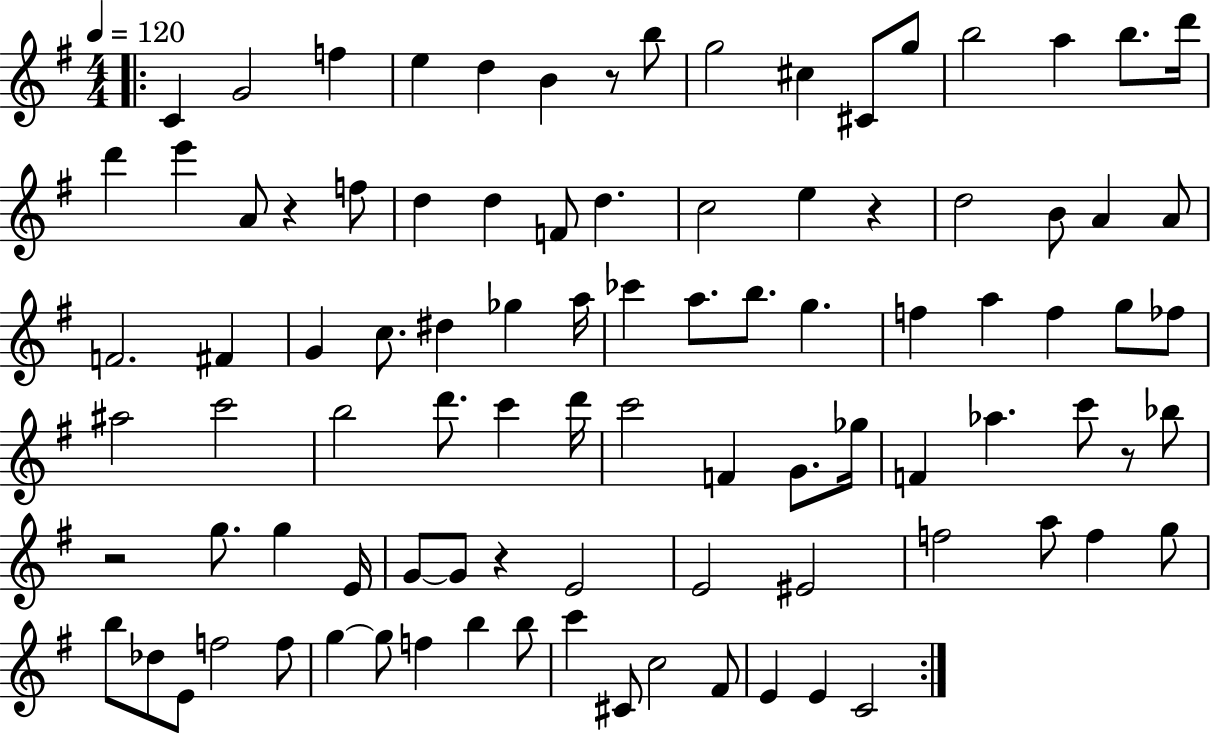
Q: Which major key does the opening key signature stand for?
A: G major